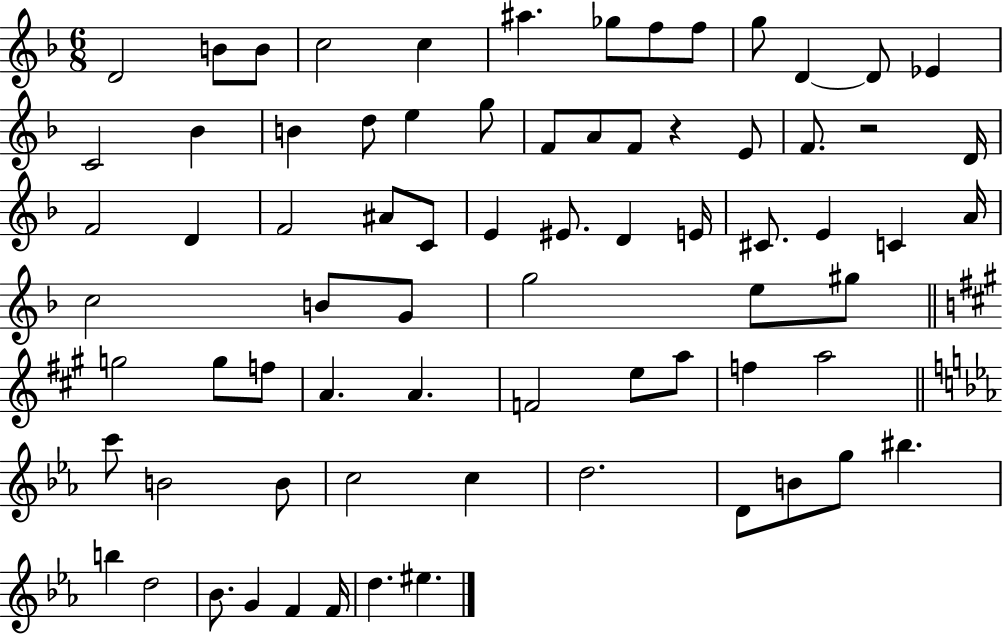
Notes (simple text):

D4/h B4/e B4/e C5/h C5/q A#5/q. Gb5/e F5/e F5/e G5/e D4/q D4/e Eb4/q C4/h Bb4/q B4/q D5/e E5/q G5/e F4/e A4/e F4/e R/q E4/e F4/e. R/h D4/s F4/h D4/q F4/h A#4/e C4/e E4/q E#4/e. D4/q E4/s C#4/e. E4/q C4/q A4/s C5/h B4/e G4/e G5/h E5/e G#5/e G5/h G5/e F5/e A4/q. A4/q. F4/h E5/e A5/e F5/q A5/h C6/e B4/h B4/e C5/h C5/q D5/h. D4/e B4/e G5/e B#5/q. B5/q D5/h Bb4/e. G4/q F4/q F4/s D5/q. E#5/q.